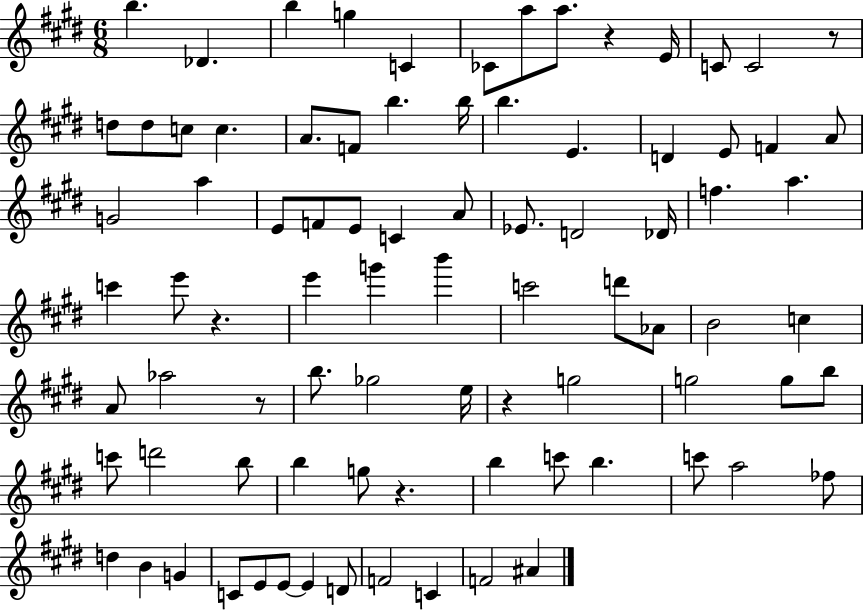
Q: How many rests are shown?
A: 6